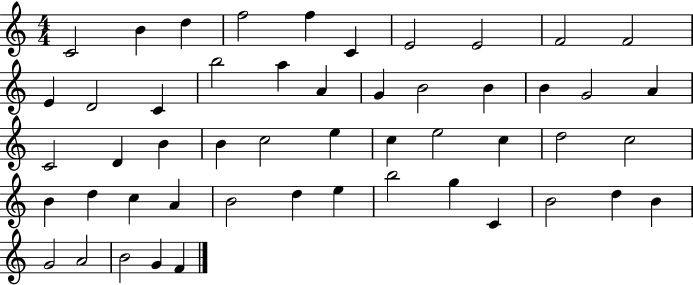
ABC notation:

X:1
T:
M:4/4
L:1/8
K:C
C4 B2 d2 | f4 f2 C2 | E4 E4 | F4 F4 |
E2 D4 C2 | b4 a2 A2 | G2 B4 B2 | B2 G4 A2 |
C4 D2 B2 | B2 c4 e2 | c2 e4 c2 | d4 c4 |
B2 d2 c2 A2 | B4 d2 e2 | b4 g2 C2 | B4 d2 B2 |
G4 A4 | B4 G2 F2 |]